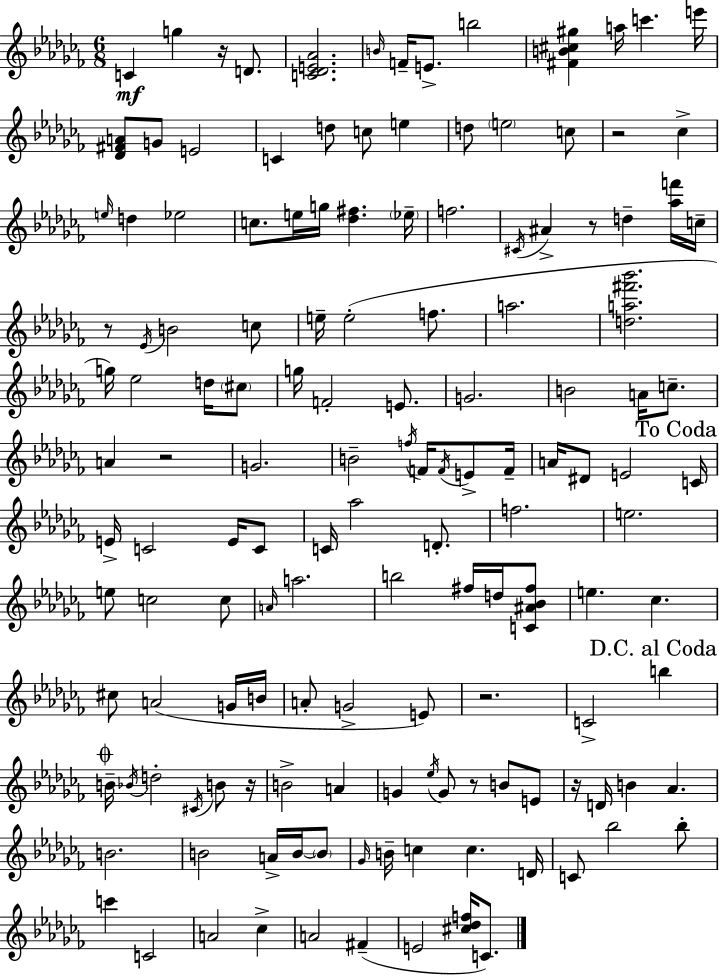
X:1
T:
M:6/8
L:1/8
K:Abm
!mf!=C2 =g2 z/2 =D3/2 | [=CD=EA]6 | {=B/2} !tenuto!=F/2 !accent!=E3/2 =b4 | [^F=B^c^g]2 =a/2 =c'3 =e'/2 |
[D^F=A] =G =E4 | =C2 =d =c =e2 | =d =e4 =c | z4 !accent!c2 |
{=e/2} =d2 _e4 | =c3/2 =e/2 =g/2 [d^f]3 !tenuto!_e/2 | =f6 | {/^C/2} !accent!^A2 z !tenuto!=d2 [_a=f']/2 !tenuto!=c/2 |
z {/E/2} =B4 =c | !tenuto!=e/2 (.=e4 =f3/2 | =a6 | [=d=a^f'b']6 |
=g/2) e4 =d/2 ^c | =g/2 .=F4 =E3/2 | =G6 | =B4 =A/2 !tenuto!=c3/2 |
=A2 z4 | =G6 | !tenuto!=B4 {/=f/2} =F/2 {/=F/2} !accent!=E !tenuto!=F/2 | =A/2 ^D =E4 =C/2 "^To Coda"|
!accent!=E/2 =C4 =E/2 =C | =C/2 a4 .=D3/2 | =f6 | =e6 |
=e =c4 =c | {=A/2} =a6 | =b4 ^f/2 =d/2 [=C^A_B^f] | =e3 c3 |
^c (=A4 =G/2 =B/2 | .=A !accent!=G4 =E) | z6 | !accent!=C4 =b2 "^D.C. al Coda"|
!coda!!tenuto!=B/2 {/_B/2} .=d4 {/^C/2} =B z/2 | !accent!=B4 =A2 | =G2 {/e/2} =G z =B =E | z/2 =D/2 =B2 A3 |
=B6 | =B4 !accent!=A/2 =B/2- =B | {G/2} !tenuto!=B/2 =c2 =c3 =D/2 | =C b4 .b |
=c'2 =C4 | =A4 !accent!c2 | =A4 (!tenuto!^F2 | =E4 [^cd=f]/2 =C3/2) |]